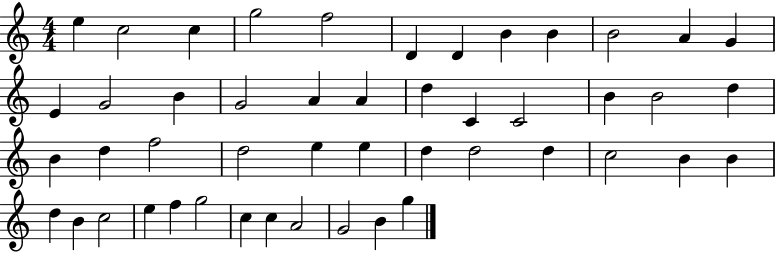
E5/q C5/h C5/q G5/h F5/h D4/q D4/q B4/q B4/q B4/h A4/q G4/q E4/q G4/h B4/q G4/h A4/q A4/q D5/q C4/q C4/h B4/q B4/h D5/q B4/q D5/q F5/h D5/h E5/q E5/q D5/q D5/h D5/q C5/h B4/q B4/q D5/q B4/q C5/h E5/q F5/q G5/h C5/q C5/q A4/h G4/h B4/q G5/q